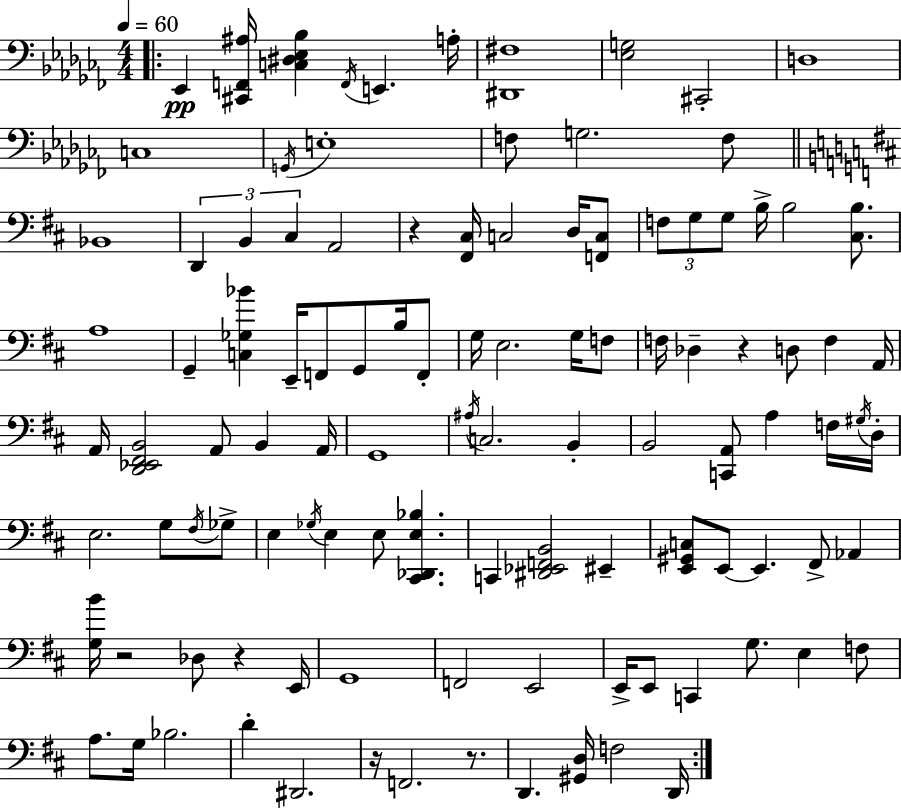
X:1
T:
M:4/4
L:1/8
Q:1/4=60
K:Abm clef=bass
|: !pp!E,,2 [^C,,=F,,^A,]/2 [=C,^D,E,B,]2 {/=F,,/2} =E,,3 .=A,/2 | [^D,,^F,]8 | [E,=G,]4 .^C,,4 | =D,8 |
=C,8 | {/=G,,/2} .=E,8 | =F, =G,6 =F, ||
K:D clef=bass
_B,,8 | (3D,,2 B,,2 C,2 A,,4 | z2 [F,,C,]/2 =C,4 D,/2 [=F,,=C,] | (3=F, G, G, !accent!B,/2 B,4 [C,B,]3/2 |
A,8 | !tenuto!G,,2 [=C,_G,_B]2 !tenuto!E,,/2 =F,, =G,, =B,/2 .=F,, | G,/2 E,6 G,/2 =F, | =F,/2 !tenuto!_D,2 z2 =D, =F,2 A,,/2 |
A,,/2 [D,,_E,,F,,B,,]4 A,, B,,2 A,,/2 | G,,8 | {/^A,/2} =C,6 .B,,2 | B,,4 [=C,,A,,] A,2 =F,/2 {/^G,/2} .D,/2 |
E,6 G, {/F,/2} !accent!_G, | E,2 {/_G,/2} E,2 E, [C,,_D,,E,_B,]3 | =C,,2 [^D,,_E,,=F,,B,,]4 !tenuto!^E,,2 | [E,,^G,,=C,] E,,- E,,3 !accent!F,, _A,,2 |
[G,B]/2 z4 _D, z2 E,,/2 | G,,8 | =F,,4 E,,4 | !accent!E,,/2 E,, =C,,2 G,3/2 E,2 =F, |
A,3/2 G,/2 _B,6 | .D2 ^D,,6 | z/2 =F,,6 z3/2 | D,,3 [^G,,D,]/2 =F,4 D,,/2 :|